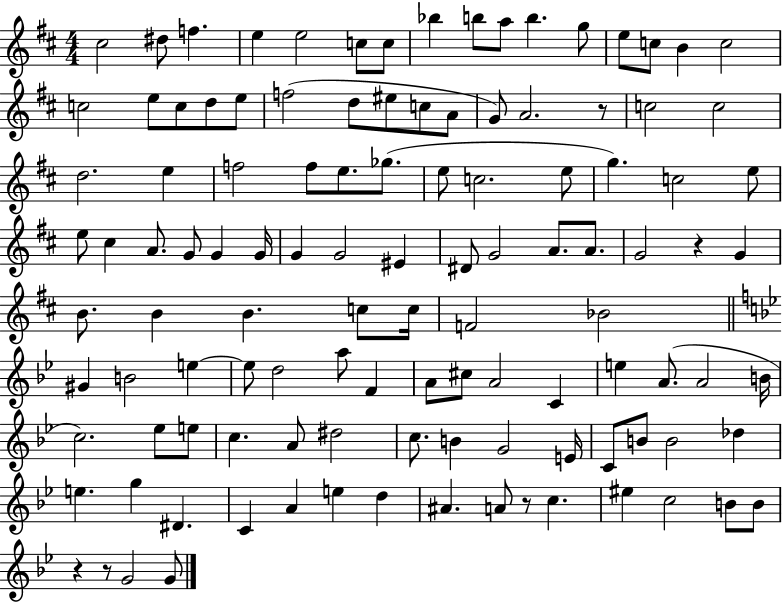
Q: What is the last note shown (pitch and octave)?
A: G4